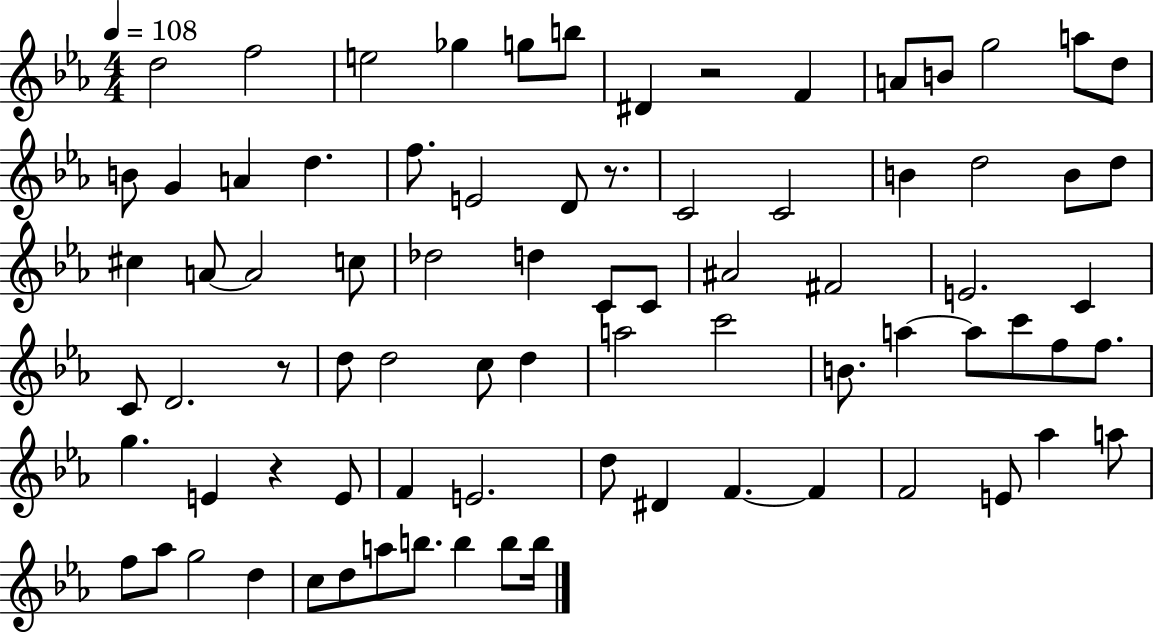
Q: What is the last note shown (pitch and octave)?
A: B5